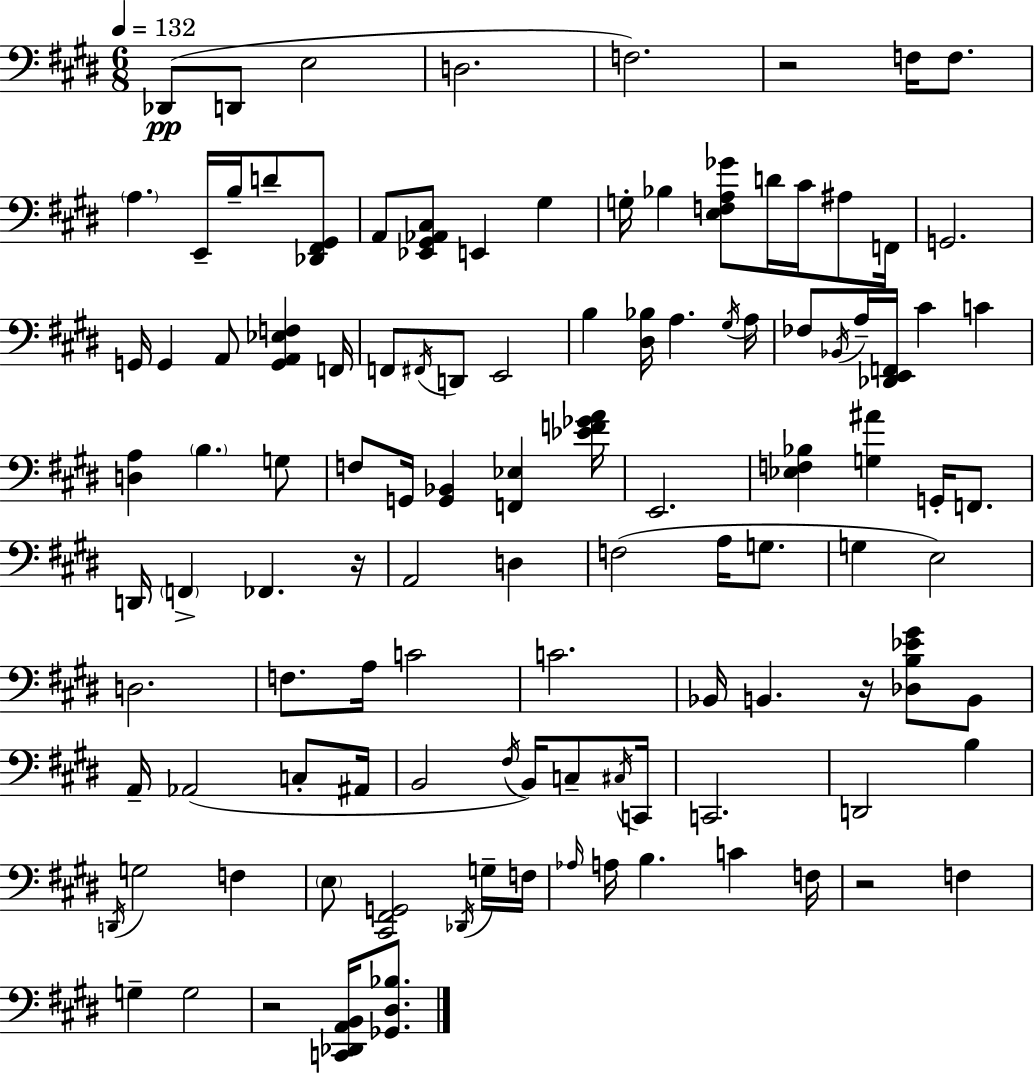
Db2/e D2/e E3/h D3/h. F3/h. R/h F3/s F3/e. A3/q. E2/s B3/s D4/e [Db2,F#2,G#2]/e A2/e [Eb2,G#2,Ab2,C#3]/e E2/q G#3/q G3/s Bb3/q [E3,F3,A3,Gb4]/e D4/s C#4/s A#3/e F2/s G2/h. G2/s G2/q A2/e [G2,A2,Eb3,F3]/q F2/s F2/e {F#2/s} D2/e E2/h B3/q [D#3,Bb3]/s A3/q. {G#3/s} A3/s Fb3/e {Bb2/s} A3/s [Db2,E2,F2]/s C#4/q C4/q [D3,A3]/q B3/q. G3/e F3/e G2/s [G2,Bb2]/q [F2,Eb3]/q [Eb4,F4,Gb4,A4]/s E2/h. [Eb3,F3,Bb3]/q [G3,A#4]/q G2/s F2/e. D2/s F2/q Fb2/q. R/s A2/h D3/q F3/h A3/s G3/e. G3/q E3/h D3/h. F3/e. A3/s C4/h C4/h. Bb2/s B2/q. R/s [Db3,B3,Eb4,G#4]/e B2/e A2/s Ab2/h C3/e A#2/s B2/h {F#3/s} B2/s C3/e {C#3/s} C2/s C2/h. D2/h B3/q {D2/s} G3/h F3/q E3/e [C#2,F#2,G2]/h {Db2/s} G3/s F3/s {Ab3/s} A3/s B3/q. C4/q F3/s R/h F3/q G3/q G3/h R/h [C2,Db2,A2,B2]/s [Gb2,D#3,Bb3]/e.